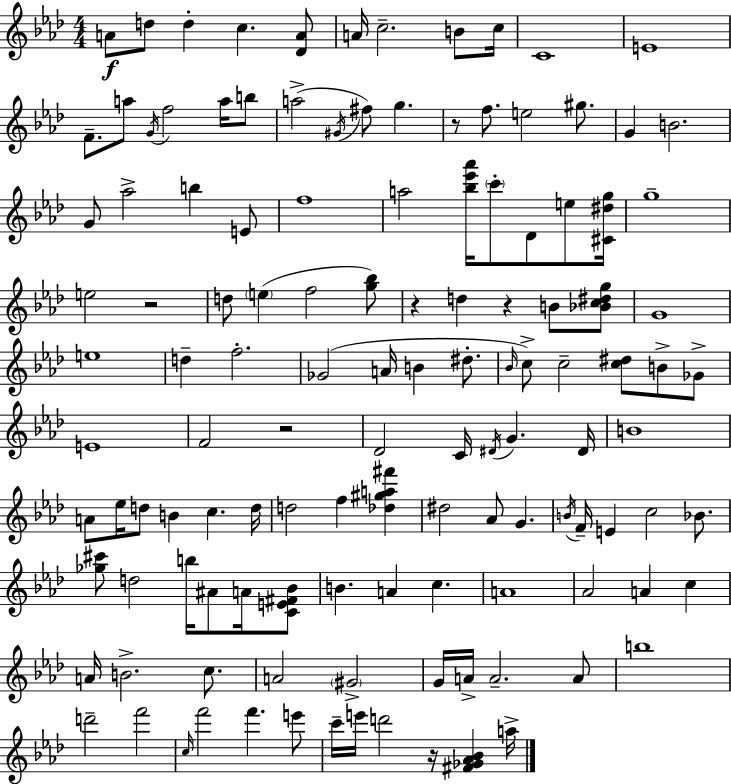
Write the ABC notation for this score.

X:1
T:
M:4/4
L:1/8
K:Fm
!f!=A =d .=d2 c3 [_D=A] | =A/2 !tenuto!c6 =B c/2 | C8 | =E8 |
!tenuto!F3/2 =a {/G/2} f4 =a/2 =b | (!accent!=a4 {/^G/2} ^f) =g3 | z f3/2 =e4 ^g3/2 | G2 =B6 |
G !accent!a4 =b2 =E | f8 | =a4 [be'_a']/2 .c' D =e [^C^dg]/2 | !tenuto!g8 |
=e4 z4 | =d (=e2 f4 [gb]) | z2 =d2 z2 =B [_Bc^dg] | G8 |
=e8 | !tenuto!=d2 .f6 | (_G4 =A/2 =B2 .^d3/2 | {B/2} !accent!c) !tenuto!c4 [c^d] !accent!=B !accent!_G |
=E8 | F4 z4 | D4 C/2 {/^D/2} G3 ^D/2 | =B8 |
=A e/2 =d =B2 c3 =d/2 | =d4 f2 [_d^g=a^f']2 | ^d4 A G3 | {/=B/2} !tenuto!F/2 =E2 c4 _B3/2 |
[_g^c'] =d4 =b/2 ^A =A/2 [=C=E^F_B] | =B3 =A2 c3 | =A8 | A4 =A2 c2 |
=A/2 !accent!=B6 c3/2 | =A4 !accent!^G4 | G/2 !accent!=A/2 !tenuto!=A6 =A | =b8 |
!tenuto!=d'4 f'4 | {c/2} f'4 f'3 =e' | !tenuto!c'/2 =e'/2 =d'4 z/2 [^F_GAB]2 !accent!=a/2 |]